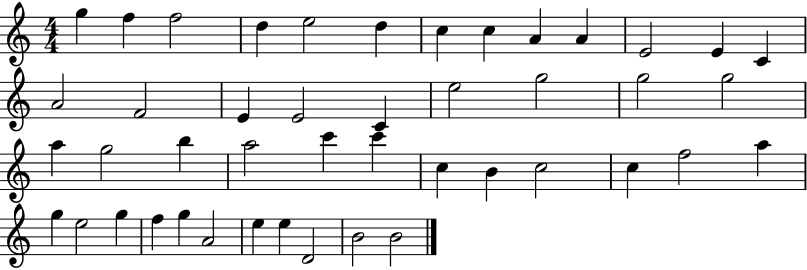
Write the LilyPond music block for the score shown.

{
  \clef treble
  \numericTimeSignature
  \time 4/4
  \key c \major
  g''4 f''4 f''2 | d''4 e''2 d''4 | c''4 c''4 a'4 a'4 | e'2 e'4 c'4 | \break a'2 f'2 | e'4 e'2 c'4 | e''2 g''2 | g''2 g''2 | \break a''4 g''2 b''4 | a''2 c'''4 c'''4 | c''4 b'4 c''2 | c''4 f''2 a''4 | \break g''4 e''2 g''4 | f''4 g''4 a'2 | e''4 e''4 d'2 | b'2 b'2 | \break \bar "|."
}